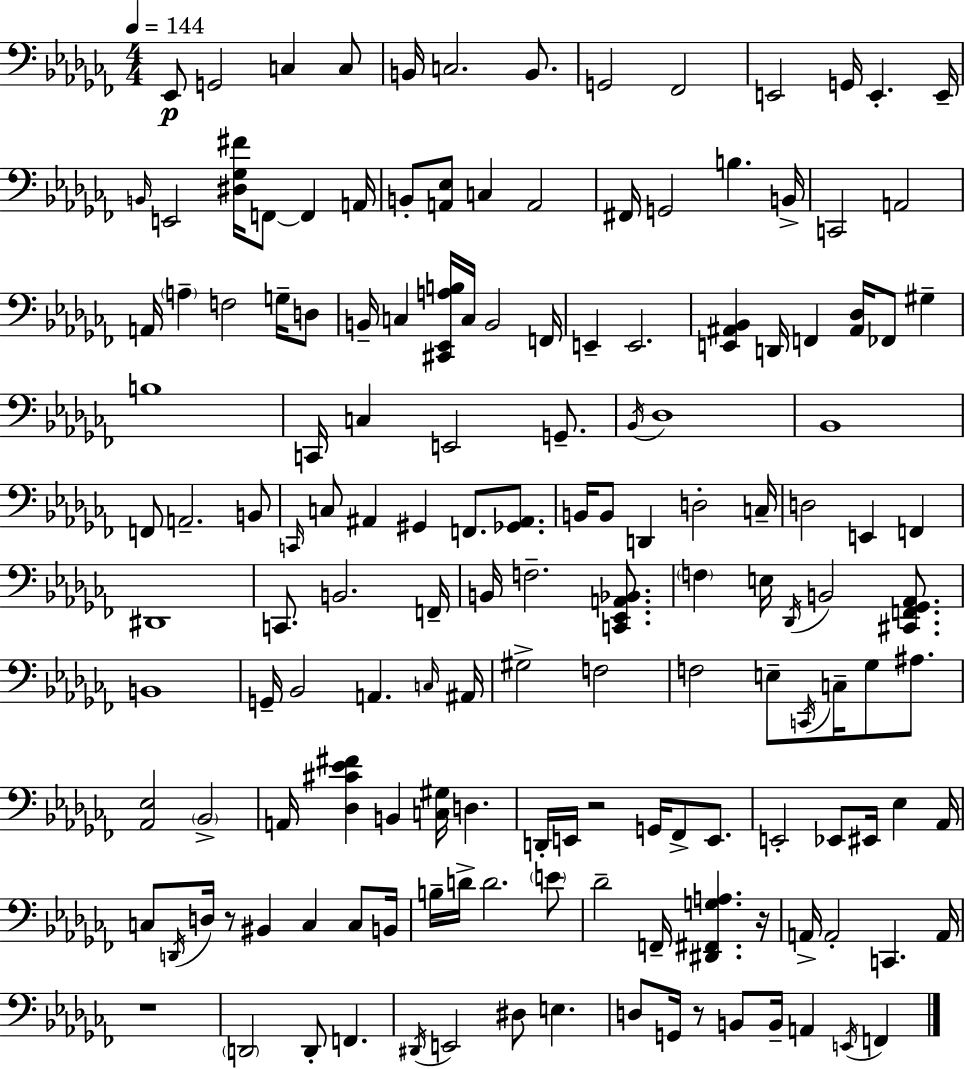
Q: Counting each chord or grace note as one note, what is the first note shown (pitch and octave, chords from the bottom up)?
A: Eb2